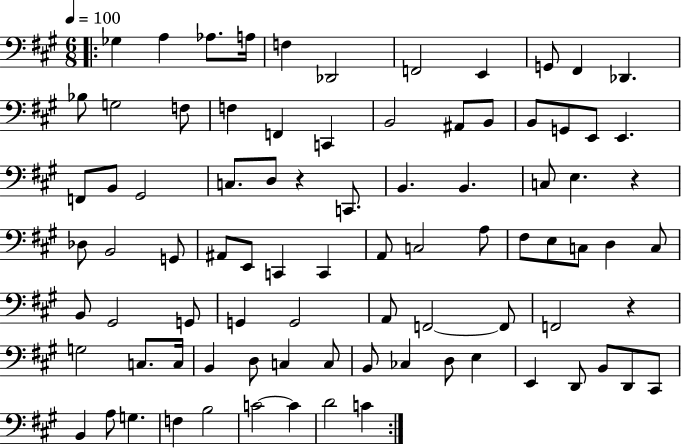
{
  \clef bass
  \numericTimeSignature
  \time 6/8
  \key a \major
  \tempo 4 = 100
  \repeat volta 2 { \bar ".|:" ges4 a4 aes8. a16 | f4 des,2 | f,2 e,4 | g,8 fis,4 des,4. | \break bes8 g2 f8 | f4 f,4 c,4 | b,2 ais,8 b,8 | b,8 g,8 e,8 e,4. | \break f,8 b,8 gis,2 | c8. d8 r4 c,8. | b,4. b,4. | c8 e4. r4 | \break des8 b,2 g,8 | ais,8 e,8 c,4 c,4 | a,8 c2 a8 | fis8 e8 c8 d4 c8 | \break b,8 gis,2 g,8 | g,4 g,2 | a,8 f,2~ f,8 | f,2 r4 | \break g2 c8. c16 | b,4 d8 c4 c8 | b,8 ces4 d8 e4 | e,4 d,8 b,8 d,8 cis,8 | \break b,4 a8 g4. | f4 b2 | c'2~ c'4 | d'2 c'4 | \break }
}